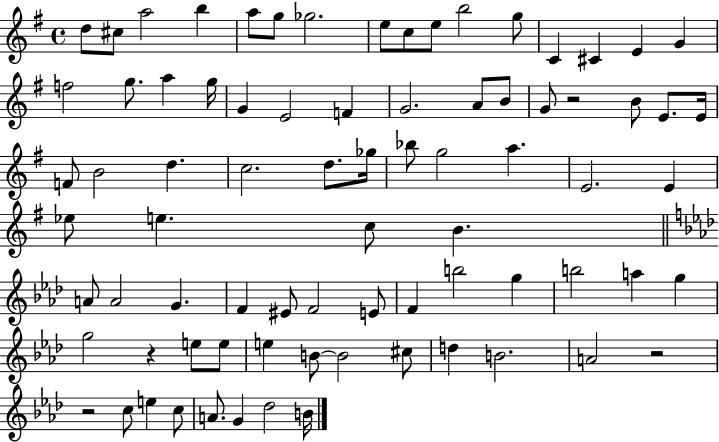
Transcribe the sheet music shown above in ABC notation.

X:1
T:
M:C
L:1/8
K:G
d ^c a4 b2 | a g _g6 | e c e b4 g | C2 ^C2 E2 G2 |
=f4 g3/2 a2 g/2 | G2 E4 =F2 | G6 A B | G z4 B E3/2 E/2 |
=F B4 d3 | c6 d3/2 _g/2 | _b g4 a3 | E6 E2 |
_e =e3 c B3 ||
K:Fm
=A =A4 G3 | F2 ^E F4 =E | F2 =b4 g2 | =b4 =a2 g2 |
g4 z2 =e =e | =e2 =B- =B4 ^c | =d2 =B6 | =A4 z4 |
z4 c =e2 c | =A3/2 G2 d4 =B/2 |]